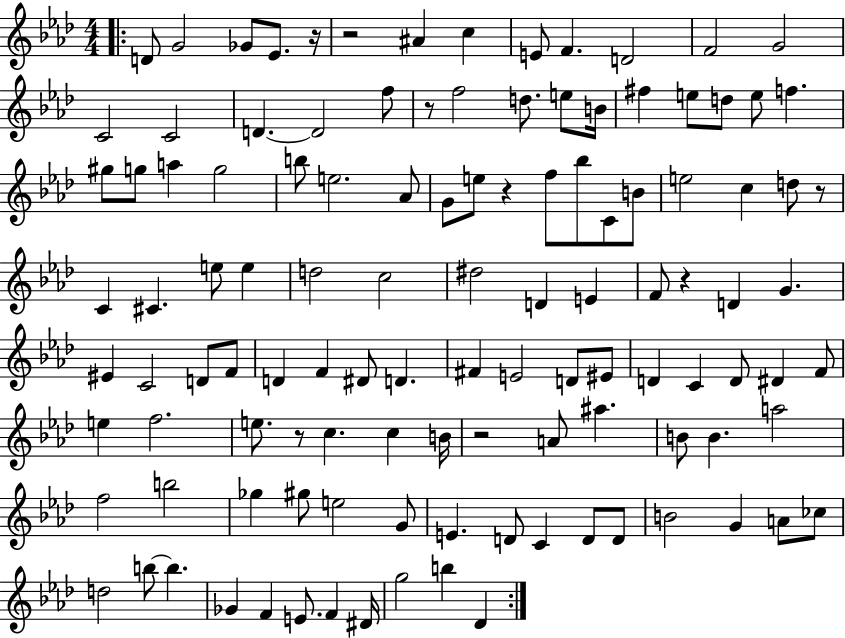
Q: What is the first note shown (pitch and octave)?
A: D4